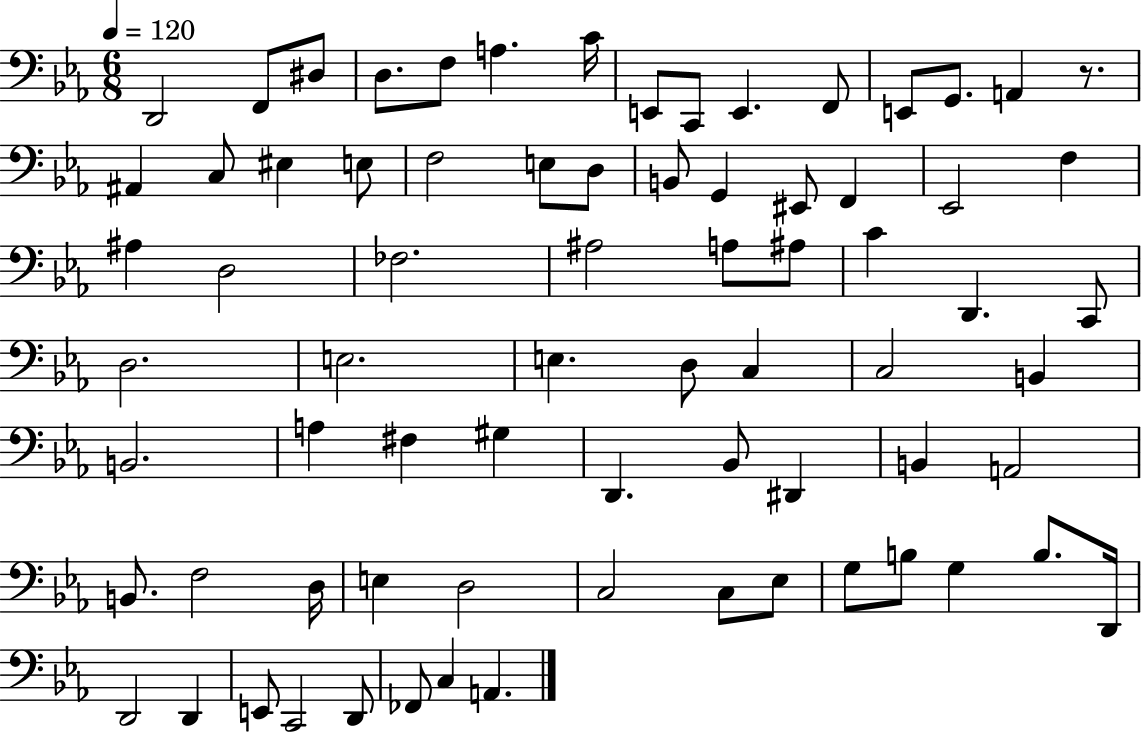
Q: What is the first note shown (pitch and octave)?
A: D2